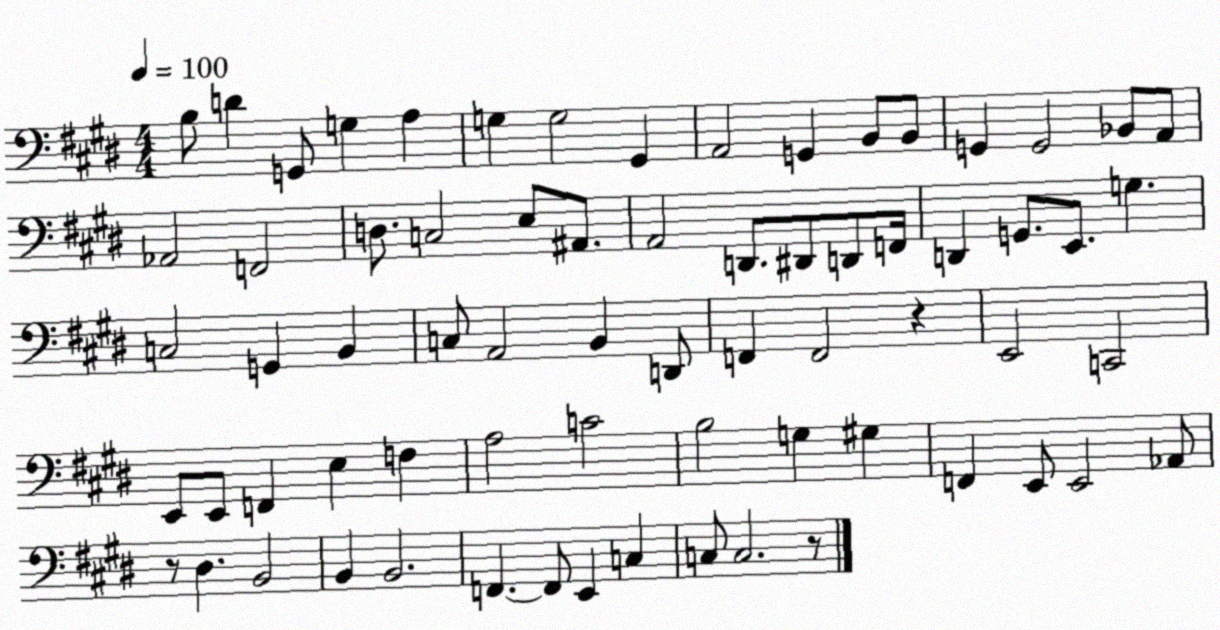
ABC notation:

X:1
T:
M:4/4
L:1/8
Q:1/4=100
K:E clef=bass
B, =D2 =G,, =G,2 A,2 | =G,2 =G,4 ^G,,2 | A,,4 =G,,2 B,, B,, | =G,,2 =G,,4 _B,, A,, |
_A,,4 =F,,4 | =D,3/2 =C,4 E, ^A,,3/2 | A,,4 =D,,3/2 ^D,, =D,, =F,,/2 | =D,,2 =G,,3/2 E,,3/2 =G,3 |
=C,4 =G,,2 B,,2 | =C, A,,4 B,,2 =D,, | =F,,2 =F,,4 z2 | E,,4 =C,,4 |
E,, E,, =F,,2 E,2 =F,2 | A,4 =C4 | B,4 =G,2 ^G,2 | =F,,2 E,, E,,4 _A,, |
z D,3 B,,4 | B,,2 B,,6 | =F,,3- =F,, E,,2 =C,2 | =C, =C,6 z |]